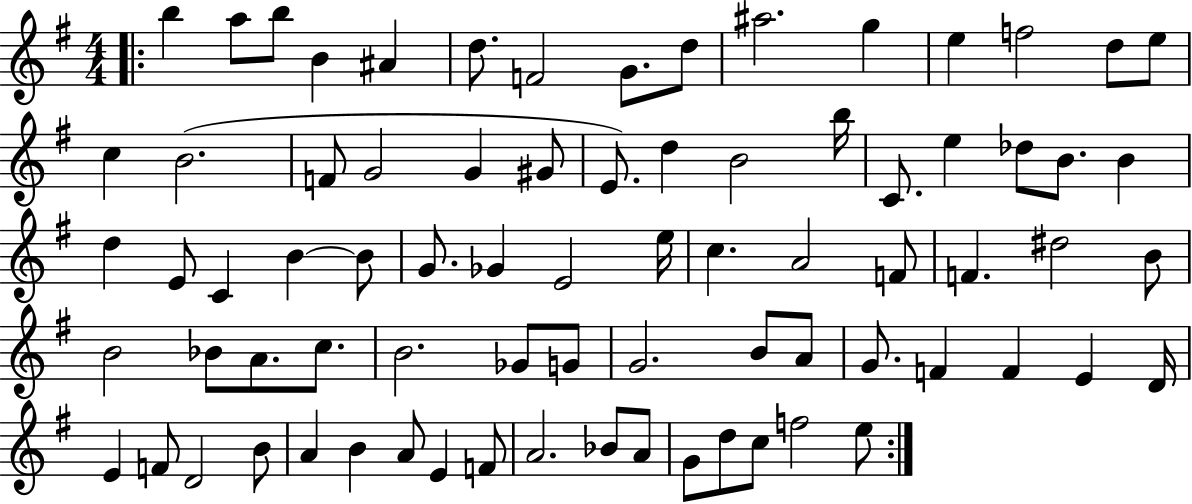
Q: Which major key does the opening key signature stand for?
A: G major